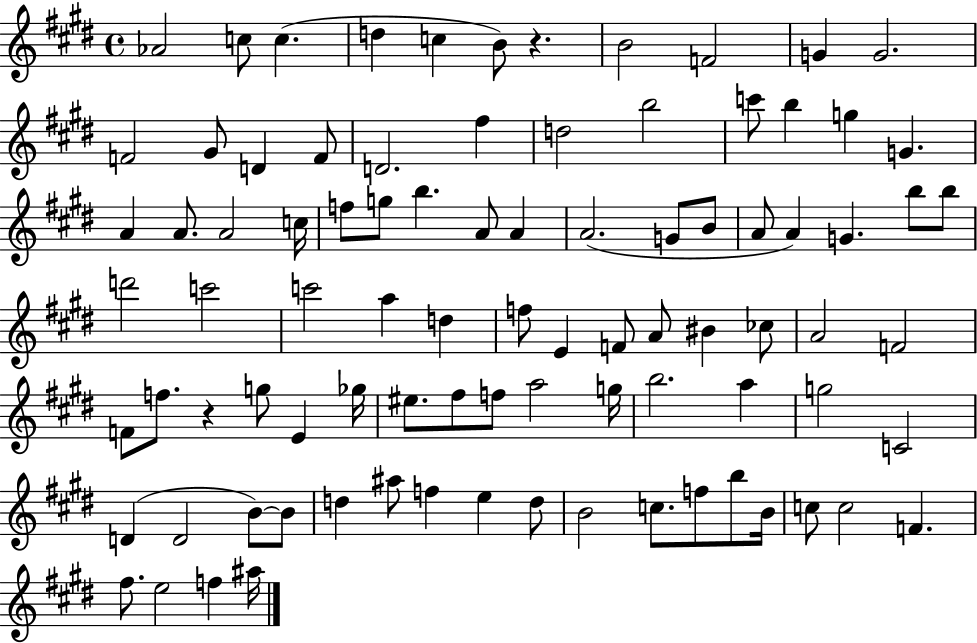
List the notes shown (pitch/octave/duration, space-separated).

Ab4/h C5/e C5/q. D5/q C5/q B4/e R/q. B4/h F4/h G4/q G4/h. F4/h G#4/e D4/q F4/e D4/h. F#5/q D5/h B5/h C6/e B5/q G5/q G4/q. A4/q A4/e. A4/h C5/s F5/e G5/e B5/q. A4/e A4/q A4/h. G4/e B4/e A4/e A4/q G4/q. B5/e B5/e D6/h C6/h C6/h A5/q D5/q F5/e E4/q F4/e A4/e B#4/q Cb5/e A4/h F4/h F4/e F5/e. R/q G5/e E4/q Gb5/s E#5/e. F#5/e F5/e A5/h G5/s B5/h. A5/q G5/h C4/h D4/q D4/h B4/e B4/e D5/q A#5/e F5/q E5/q D5/e B4/h C5/e. F5/e B5/e B4/s C5/e C5/h F4/q. F#5/e. E5/h F5/q A#5/s